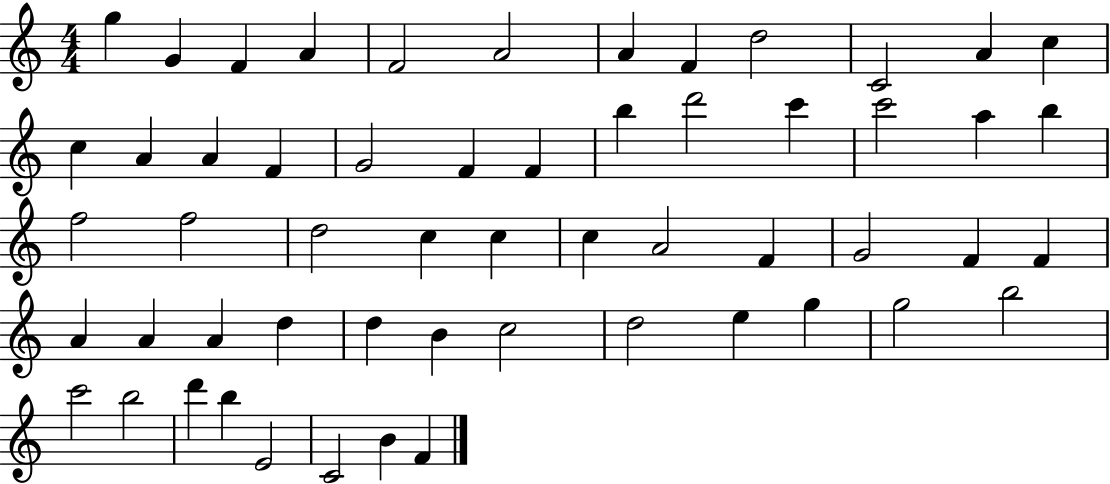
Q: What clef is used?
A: treble